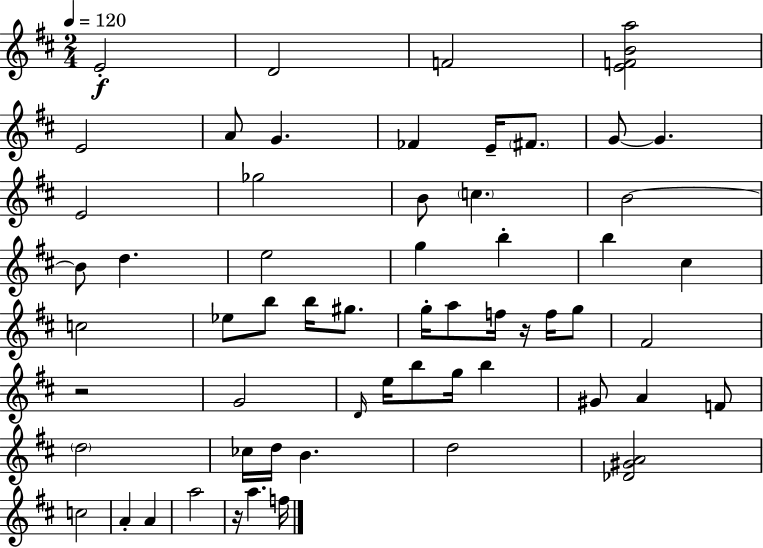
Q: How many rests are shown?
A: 3